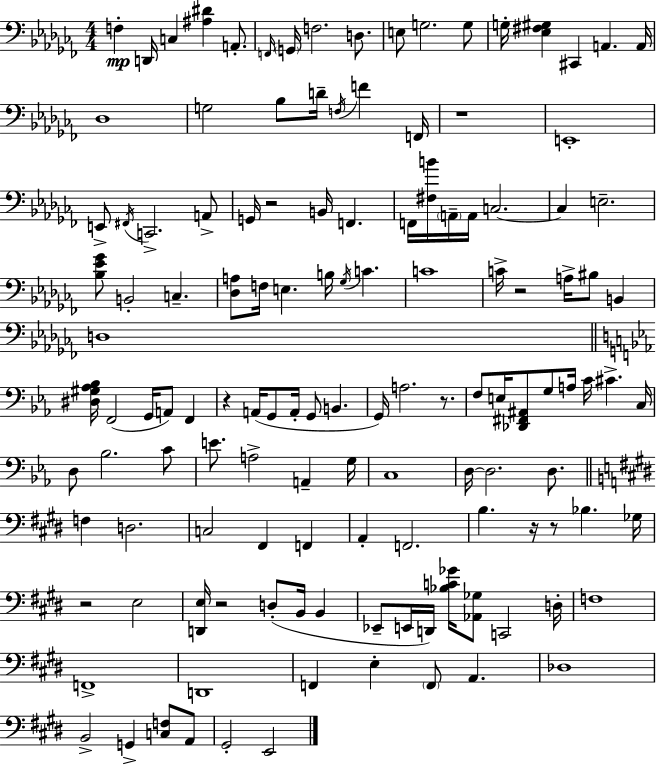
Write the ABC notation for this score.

X:1
T:
M:4/4
L:1/8
K:Abm clef=bass
!mp!.=F,2 =D,,/2 =C,2 [^A,^D]2 .=A,,3/2 | {=F,,/2} =G,,/2 =F,6 =D,3/2 | =E, =G,6 =G, | .=G,/2 [E,^F,^G,]2 ^C,,2 =A,,3 =A,,/2 |
D,8 | =G,4 B, !tenuto!=D/2 {/=F,/2} =F2 =F,,/2 | z8 | .=E,,8 |
!accent!=E,, {/^F,,/2} !accent!=C,,6 !accent!=A,, | =G,,/2 z4 =B,,/2 =F,,3 | =F,,/2 [^F,=B]/2 !tenuto!=A,,/2 =A,,/2 =C,6- | =C,2 !tenuto!=E,6 |
[B,EG] .=B,,4 !tenuto!=C,3 | [D,=A,] =F,/2 =E,3 =B,/2 {/G,/2} =C3 | =C8 | !accent!=C/2 z4 !accent!=A,/2 ^B, =B,,2 |
=D,8 ||
K:Eb clef=bass
[^D,^G,A,B,]/2 (F,,4 =G,,/2 =A,,) F,,2 | z2 (=A,,/2 G,, .=A,,/2 G,, =B,,3 | G,,/2) =A,6 z3/2 | F, =E,/2 [_D,,^F,,^A,,] G, =A,/2 C/2 !accent!^C3 =C,/2 |
D, B,6 C | =E3/2 !accent!=A,4 !tenuto!=A,,2 G,/2 | C,8 | D,/2- D,6 D,3/2 ||
K:E clef=bass
=F,2 =D,6 | =C,4 F,,2 =F,,2 | .A,,2 =F,,6 | B,3 z/2 z _B,3 _G,/2 |
z4 E,4 | [=D,,E,]/2 z4 (.=D, B,,/2 B,,2 | !tenuto!_E,, =E,,/2 =D,,/2) [_B,=C_G]/2 [_A,,_G,] =C,,4 .=D,/2 | =F,8 |
!accent!=F,,8 | =D,,8 | =F,,2 .E,2 =F,, A,,3 | _D,8 |
!accent!B,,4 !accent!=G,,2 [=C,=F,] A,, | .G,,4 E,,4 |]